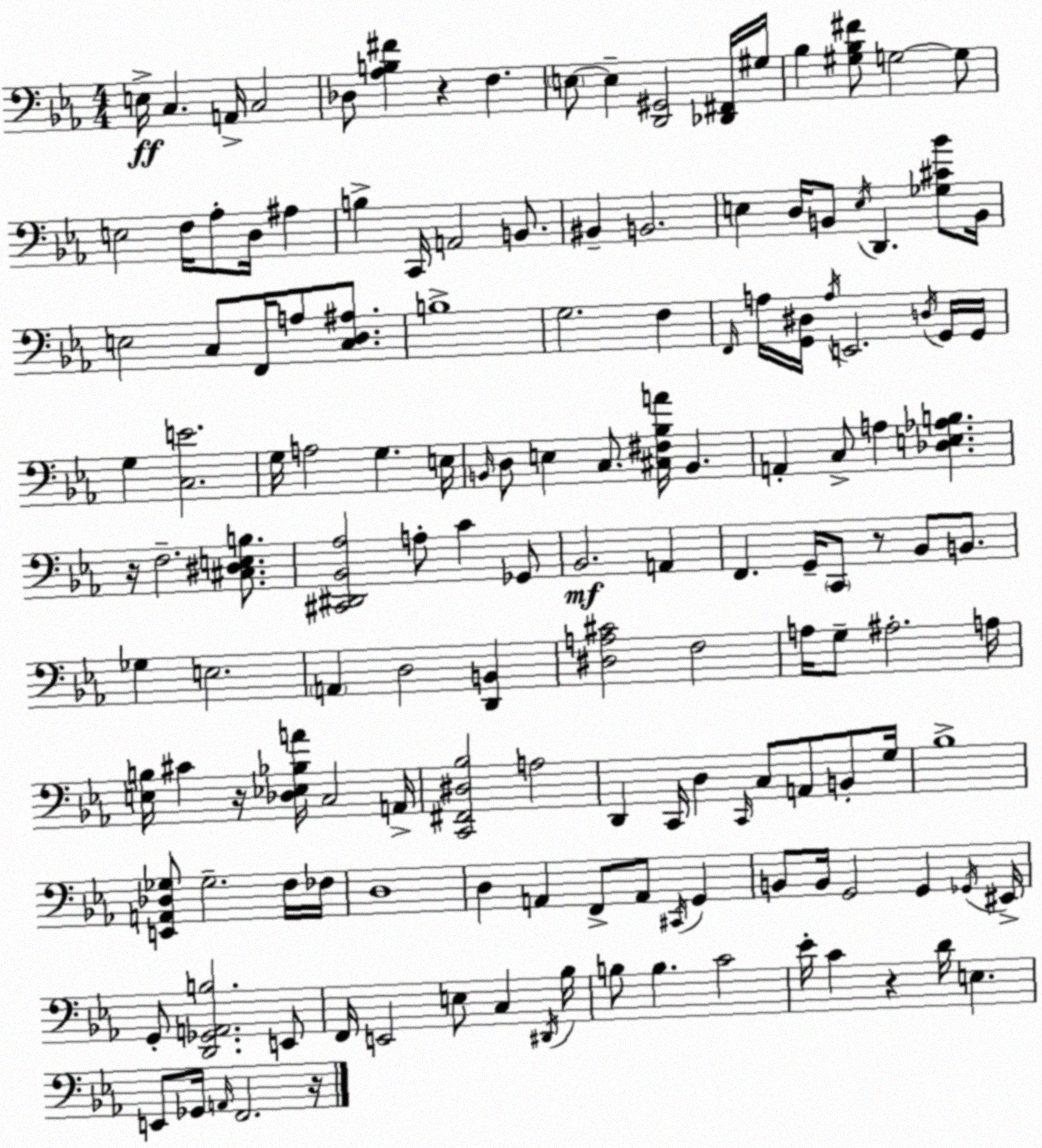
X:1
T:
M:4/4
L:1/8
K:Eb clef=bass
!ff!!accent!=E,/2 C,3 !accent!=A,,/2 C,4 | _D, [A,=B,^F]2 z2 =F,3 | =E,- !tenuto!=E,2 [D,,^G,,]4 [_D,,^F,,]/2 ^G,/2 | B,2 [^G,B,^F] =G,4- =G, |
=E,4 F,/2 .A, D,/2 ^A,2 | !accent!=B,2 C,,/2 =A,,4 =B,,3/2 | !tenuto!^B,,2 =B,,6 | =E,2 D,/2 =B,, {/=E,/2} D,,3 [_G,^C_B] =B,,/2 |
=E,4 C, F,,/2 =A, [C,D,^A,]3/2 | !accent!=B,8 | G,6 F,2 | {F,,/2} =A,/2 [G,,^D,]/2 {/=A,/2} =E,,6 {/=D,/2} G,,/2 G,,/2 |
G,2 [C,=E]6 | G,/2 =A,4 G,3 =E,/2 | {=B,,/2} D, =E,2 C,3/2 [^C,^F,_B,=A]/2 =B,,3 | .=A,,2 !accent!C, =A,2 [_D,=E,_A,=B,]3 |
z/2 !tenuto!F,6 [^C,^D,=E,=B,]3/2 | [^C,,^D,,B,,A,]4 .=A, =C2 _G,, | !mf!B,,6 =A,,2 | F,,3 !tenuto!G,,/2 C,, z B,, =B,,3/2 |
_G,2 =E,6 | =A,,2 D,4 [D,,=B,,]2 | [^D,=A,^C]4 F,4 | =A,/2 !tenuto!G, .^A,6 =A,/2 |
[=E,=B,]/2 ^C2 z/2 [_D,_E,_B,=A]/2 =C,4 !accent!=A,,/2 | [C,,^F,,^D,B,]4 =A,4 | D,,2 C,,/2 D,2 {C,,/2} C, =A,, .=B,, G,/2 | !accent!B,8 |
[=E,,=A,,_D,_G,] !tenuto!_G,6 F,/2 _F,/2 | D,8 | D,2 =A,,2 !accent!F,, =A,, {/^C,,/2} G,,2 | =B,, =B,,/2 G,,4 G,,2 {/_G,,/2} !accent!^E,,/2 |
.G,, [D,,_G,,=A,,=B,]6 =E,, | F,,/2 =E,,4 =E, C,2 {/^D,,/2} B,/2 | =B, =B,3 C4 | .E/2 C2 z2 D/2 =E,3 |
=E,, _G,,/2 {=A,,/2} F,,6 z/2 |]